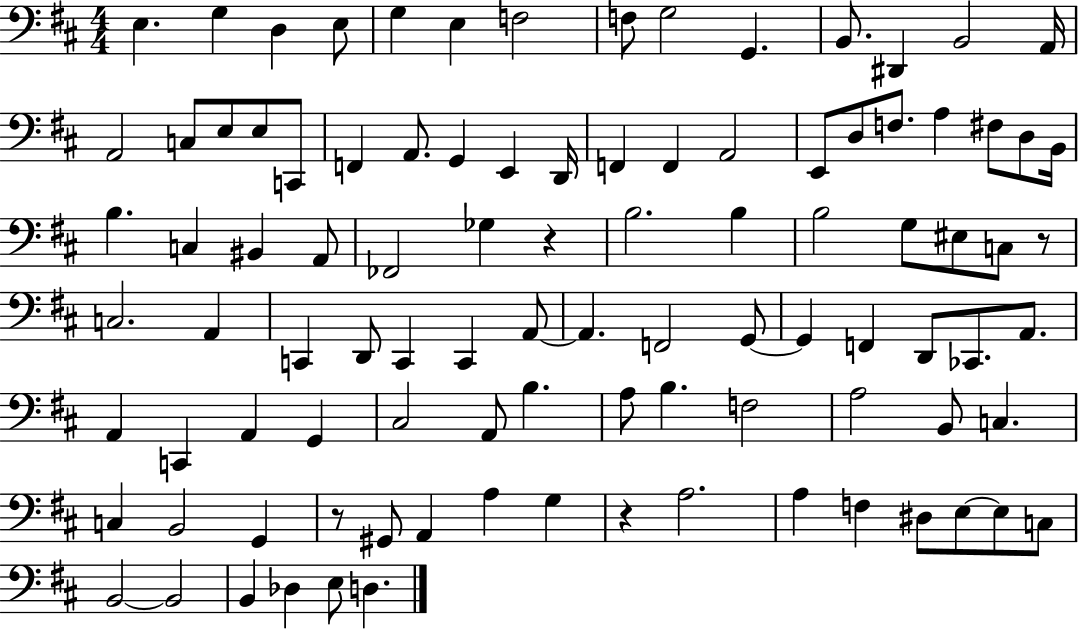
E3/q. G3/q D3/q E3/e G3/q E3/q F3/h F3/e G3/h G2/q. B2/e. D#2/q B2/h A2/s A2/h C3/e E3/e E3/e C2/e F2/q A2/e. G2/q E2/q D2/s F2/q F2/q A2/h E2/e D3/e F3/e. A3/q F#3/e D3/e B2/s B3/q. C3/q B#2/q A2/e Fb2/h Gb3/q R/q B3/h. B3/q B3/h G3/e E#3/e C3/e R/e C3/h. A2/q C2/q D2/e C2/q C2/q A2/e A2/q. F2/h G2/e G2/q F2/q D2/e Cb2/e. A2/e. A2/q C2/q A2/q G2/q C#3/h A2/e B3/q. A3/e B3/q. F3/h A3/h B2/e C3/q. C3/q B2/h G2/q R/e G#2/e A2/q A3/q G3/q R/q A3/h. A3/q F3/q D#3/e E3/e E3/e C3/e B2/h B2/h B2/q Db3/q E3/e D3/q.